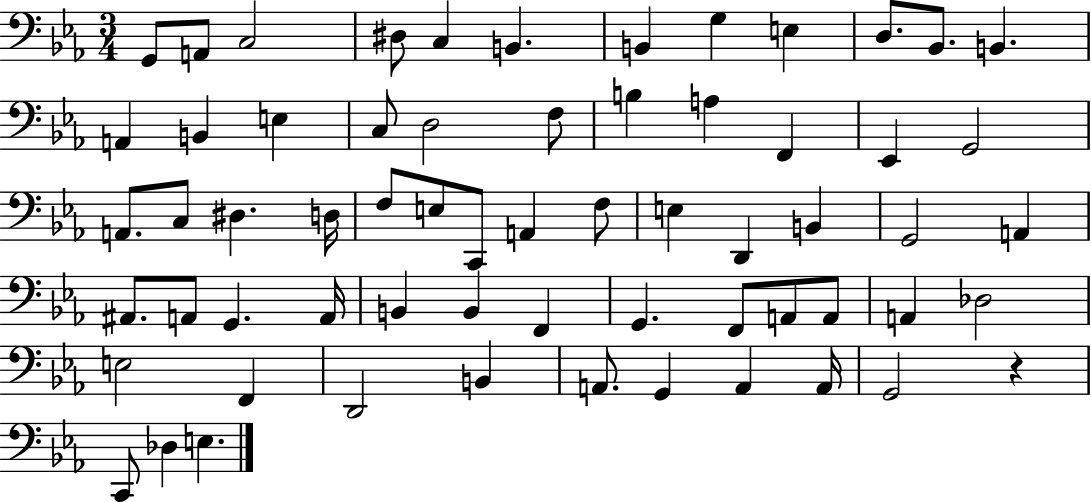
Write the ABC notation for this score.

X:1
T:
M:3/4
L:1/8
K:Eb clef=bass
G,, =A,, C,4 | ^D, C,2 =B,,3 | =B,,2 G,2 =E,2 | D,3/2 B,,3/2 =B,,3 |
=A,,2 =B,,2 =E,2 | C, D,4 F, | =B,2 =A,2 F,,2 | E,,2 G,,4 |
=A,,3/2 C, ^D,3 =D,/2 | F, =E, C,, =A,,2 F, | =E,2 D,,2 =B,,2 | G,,4 =A,,2 |
^A,,3/2 =A,, G,,3 =A,,/2 | =B,,2 =B,,2 F,,2 | G,,3 F,, =A,, =A,, | =A,,2 _D,4 |
=E,4 F,,2 | D,,4 =B,,2 | =A,,3/2 G,,2 =A,,2 =A,,/2 | G,,4 z2 |
C,, _D,2 =E,3 |]